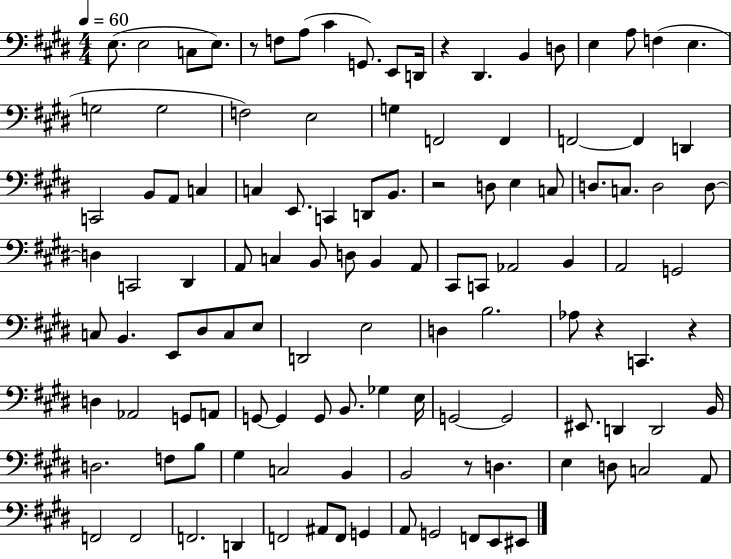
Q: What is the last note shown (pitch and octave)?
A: E#2